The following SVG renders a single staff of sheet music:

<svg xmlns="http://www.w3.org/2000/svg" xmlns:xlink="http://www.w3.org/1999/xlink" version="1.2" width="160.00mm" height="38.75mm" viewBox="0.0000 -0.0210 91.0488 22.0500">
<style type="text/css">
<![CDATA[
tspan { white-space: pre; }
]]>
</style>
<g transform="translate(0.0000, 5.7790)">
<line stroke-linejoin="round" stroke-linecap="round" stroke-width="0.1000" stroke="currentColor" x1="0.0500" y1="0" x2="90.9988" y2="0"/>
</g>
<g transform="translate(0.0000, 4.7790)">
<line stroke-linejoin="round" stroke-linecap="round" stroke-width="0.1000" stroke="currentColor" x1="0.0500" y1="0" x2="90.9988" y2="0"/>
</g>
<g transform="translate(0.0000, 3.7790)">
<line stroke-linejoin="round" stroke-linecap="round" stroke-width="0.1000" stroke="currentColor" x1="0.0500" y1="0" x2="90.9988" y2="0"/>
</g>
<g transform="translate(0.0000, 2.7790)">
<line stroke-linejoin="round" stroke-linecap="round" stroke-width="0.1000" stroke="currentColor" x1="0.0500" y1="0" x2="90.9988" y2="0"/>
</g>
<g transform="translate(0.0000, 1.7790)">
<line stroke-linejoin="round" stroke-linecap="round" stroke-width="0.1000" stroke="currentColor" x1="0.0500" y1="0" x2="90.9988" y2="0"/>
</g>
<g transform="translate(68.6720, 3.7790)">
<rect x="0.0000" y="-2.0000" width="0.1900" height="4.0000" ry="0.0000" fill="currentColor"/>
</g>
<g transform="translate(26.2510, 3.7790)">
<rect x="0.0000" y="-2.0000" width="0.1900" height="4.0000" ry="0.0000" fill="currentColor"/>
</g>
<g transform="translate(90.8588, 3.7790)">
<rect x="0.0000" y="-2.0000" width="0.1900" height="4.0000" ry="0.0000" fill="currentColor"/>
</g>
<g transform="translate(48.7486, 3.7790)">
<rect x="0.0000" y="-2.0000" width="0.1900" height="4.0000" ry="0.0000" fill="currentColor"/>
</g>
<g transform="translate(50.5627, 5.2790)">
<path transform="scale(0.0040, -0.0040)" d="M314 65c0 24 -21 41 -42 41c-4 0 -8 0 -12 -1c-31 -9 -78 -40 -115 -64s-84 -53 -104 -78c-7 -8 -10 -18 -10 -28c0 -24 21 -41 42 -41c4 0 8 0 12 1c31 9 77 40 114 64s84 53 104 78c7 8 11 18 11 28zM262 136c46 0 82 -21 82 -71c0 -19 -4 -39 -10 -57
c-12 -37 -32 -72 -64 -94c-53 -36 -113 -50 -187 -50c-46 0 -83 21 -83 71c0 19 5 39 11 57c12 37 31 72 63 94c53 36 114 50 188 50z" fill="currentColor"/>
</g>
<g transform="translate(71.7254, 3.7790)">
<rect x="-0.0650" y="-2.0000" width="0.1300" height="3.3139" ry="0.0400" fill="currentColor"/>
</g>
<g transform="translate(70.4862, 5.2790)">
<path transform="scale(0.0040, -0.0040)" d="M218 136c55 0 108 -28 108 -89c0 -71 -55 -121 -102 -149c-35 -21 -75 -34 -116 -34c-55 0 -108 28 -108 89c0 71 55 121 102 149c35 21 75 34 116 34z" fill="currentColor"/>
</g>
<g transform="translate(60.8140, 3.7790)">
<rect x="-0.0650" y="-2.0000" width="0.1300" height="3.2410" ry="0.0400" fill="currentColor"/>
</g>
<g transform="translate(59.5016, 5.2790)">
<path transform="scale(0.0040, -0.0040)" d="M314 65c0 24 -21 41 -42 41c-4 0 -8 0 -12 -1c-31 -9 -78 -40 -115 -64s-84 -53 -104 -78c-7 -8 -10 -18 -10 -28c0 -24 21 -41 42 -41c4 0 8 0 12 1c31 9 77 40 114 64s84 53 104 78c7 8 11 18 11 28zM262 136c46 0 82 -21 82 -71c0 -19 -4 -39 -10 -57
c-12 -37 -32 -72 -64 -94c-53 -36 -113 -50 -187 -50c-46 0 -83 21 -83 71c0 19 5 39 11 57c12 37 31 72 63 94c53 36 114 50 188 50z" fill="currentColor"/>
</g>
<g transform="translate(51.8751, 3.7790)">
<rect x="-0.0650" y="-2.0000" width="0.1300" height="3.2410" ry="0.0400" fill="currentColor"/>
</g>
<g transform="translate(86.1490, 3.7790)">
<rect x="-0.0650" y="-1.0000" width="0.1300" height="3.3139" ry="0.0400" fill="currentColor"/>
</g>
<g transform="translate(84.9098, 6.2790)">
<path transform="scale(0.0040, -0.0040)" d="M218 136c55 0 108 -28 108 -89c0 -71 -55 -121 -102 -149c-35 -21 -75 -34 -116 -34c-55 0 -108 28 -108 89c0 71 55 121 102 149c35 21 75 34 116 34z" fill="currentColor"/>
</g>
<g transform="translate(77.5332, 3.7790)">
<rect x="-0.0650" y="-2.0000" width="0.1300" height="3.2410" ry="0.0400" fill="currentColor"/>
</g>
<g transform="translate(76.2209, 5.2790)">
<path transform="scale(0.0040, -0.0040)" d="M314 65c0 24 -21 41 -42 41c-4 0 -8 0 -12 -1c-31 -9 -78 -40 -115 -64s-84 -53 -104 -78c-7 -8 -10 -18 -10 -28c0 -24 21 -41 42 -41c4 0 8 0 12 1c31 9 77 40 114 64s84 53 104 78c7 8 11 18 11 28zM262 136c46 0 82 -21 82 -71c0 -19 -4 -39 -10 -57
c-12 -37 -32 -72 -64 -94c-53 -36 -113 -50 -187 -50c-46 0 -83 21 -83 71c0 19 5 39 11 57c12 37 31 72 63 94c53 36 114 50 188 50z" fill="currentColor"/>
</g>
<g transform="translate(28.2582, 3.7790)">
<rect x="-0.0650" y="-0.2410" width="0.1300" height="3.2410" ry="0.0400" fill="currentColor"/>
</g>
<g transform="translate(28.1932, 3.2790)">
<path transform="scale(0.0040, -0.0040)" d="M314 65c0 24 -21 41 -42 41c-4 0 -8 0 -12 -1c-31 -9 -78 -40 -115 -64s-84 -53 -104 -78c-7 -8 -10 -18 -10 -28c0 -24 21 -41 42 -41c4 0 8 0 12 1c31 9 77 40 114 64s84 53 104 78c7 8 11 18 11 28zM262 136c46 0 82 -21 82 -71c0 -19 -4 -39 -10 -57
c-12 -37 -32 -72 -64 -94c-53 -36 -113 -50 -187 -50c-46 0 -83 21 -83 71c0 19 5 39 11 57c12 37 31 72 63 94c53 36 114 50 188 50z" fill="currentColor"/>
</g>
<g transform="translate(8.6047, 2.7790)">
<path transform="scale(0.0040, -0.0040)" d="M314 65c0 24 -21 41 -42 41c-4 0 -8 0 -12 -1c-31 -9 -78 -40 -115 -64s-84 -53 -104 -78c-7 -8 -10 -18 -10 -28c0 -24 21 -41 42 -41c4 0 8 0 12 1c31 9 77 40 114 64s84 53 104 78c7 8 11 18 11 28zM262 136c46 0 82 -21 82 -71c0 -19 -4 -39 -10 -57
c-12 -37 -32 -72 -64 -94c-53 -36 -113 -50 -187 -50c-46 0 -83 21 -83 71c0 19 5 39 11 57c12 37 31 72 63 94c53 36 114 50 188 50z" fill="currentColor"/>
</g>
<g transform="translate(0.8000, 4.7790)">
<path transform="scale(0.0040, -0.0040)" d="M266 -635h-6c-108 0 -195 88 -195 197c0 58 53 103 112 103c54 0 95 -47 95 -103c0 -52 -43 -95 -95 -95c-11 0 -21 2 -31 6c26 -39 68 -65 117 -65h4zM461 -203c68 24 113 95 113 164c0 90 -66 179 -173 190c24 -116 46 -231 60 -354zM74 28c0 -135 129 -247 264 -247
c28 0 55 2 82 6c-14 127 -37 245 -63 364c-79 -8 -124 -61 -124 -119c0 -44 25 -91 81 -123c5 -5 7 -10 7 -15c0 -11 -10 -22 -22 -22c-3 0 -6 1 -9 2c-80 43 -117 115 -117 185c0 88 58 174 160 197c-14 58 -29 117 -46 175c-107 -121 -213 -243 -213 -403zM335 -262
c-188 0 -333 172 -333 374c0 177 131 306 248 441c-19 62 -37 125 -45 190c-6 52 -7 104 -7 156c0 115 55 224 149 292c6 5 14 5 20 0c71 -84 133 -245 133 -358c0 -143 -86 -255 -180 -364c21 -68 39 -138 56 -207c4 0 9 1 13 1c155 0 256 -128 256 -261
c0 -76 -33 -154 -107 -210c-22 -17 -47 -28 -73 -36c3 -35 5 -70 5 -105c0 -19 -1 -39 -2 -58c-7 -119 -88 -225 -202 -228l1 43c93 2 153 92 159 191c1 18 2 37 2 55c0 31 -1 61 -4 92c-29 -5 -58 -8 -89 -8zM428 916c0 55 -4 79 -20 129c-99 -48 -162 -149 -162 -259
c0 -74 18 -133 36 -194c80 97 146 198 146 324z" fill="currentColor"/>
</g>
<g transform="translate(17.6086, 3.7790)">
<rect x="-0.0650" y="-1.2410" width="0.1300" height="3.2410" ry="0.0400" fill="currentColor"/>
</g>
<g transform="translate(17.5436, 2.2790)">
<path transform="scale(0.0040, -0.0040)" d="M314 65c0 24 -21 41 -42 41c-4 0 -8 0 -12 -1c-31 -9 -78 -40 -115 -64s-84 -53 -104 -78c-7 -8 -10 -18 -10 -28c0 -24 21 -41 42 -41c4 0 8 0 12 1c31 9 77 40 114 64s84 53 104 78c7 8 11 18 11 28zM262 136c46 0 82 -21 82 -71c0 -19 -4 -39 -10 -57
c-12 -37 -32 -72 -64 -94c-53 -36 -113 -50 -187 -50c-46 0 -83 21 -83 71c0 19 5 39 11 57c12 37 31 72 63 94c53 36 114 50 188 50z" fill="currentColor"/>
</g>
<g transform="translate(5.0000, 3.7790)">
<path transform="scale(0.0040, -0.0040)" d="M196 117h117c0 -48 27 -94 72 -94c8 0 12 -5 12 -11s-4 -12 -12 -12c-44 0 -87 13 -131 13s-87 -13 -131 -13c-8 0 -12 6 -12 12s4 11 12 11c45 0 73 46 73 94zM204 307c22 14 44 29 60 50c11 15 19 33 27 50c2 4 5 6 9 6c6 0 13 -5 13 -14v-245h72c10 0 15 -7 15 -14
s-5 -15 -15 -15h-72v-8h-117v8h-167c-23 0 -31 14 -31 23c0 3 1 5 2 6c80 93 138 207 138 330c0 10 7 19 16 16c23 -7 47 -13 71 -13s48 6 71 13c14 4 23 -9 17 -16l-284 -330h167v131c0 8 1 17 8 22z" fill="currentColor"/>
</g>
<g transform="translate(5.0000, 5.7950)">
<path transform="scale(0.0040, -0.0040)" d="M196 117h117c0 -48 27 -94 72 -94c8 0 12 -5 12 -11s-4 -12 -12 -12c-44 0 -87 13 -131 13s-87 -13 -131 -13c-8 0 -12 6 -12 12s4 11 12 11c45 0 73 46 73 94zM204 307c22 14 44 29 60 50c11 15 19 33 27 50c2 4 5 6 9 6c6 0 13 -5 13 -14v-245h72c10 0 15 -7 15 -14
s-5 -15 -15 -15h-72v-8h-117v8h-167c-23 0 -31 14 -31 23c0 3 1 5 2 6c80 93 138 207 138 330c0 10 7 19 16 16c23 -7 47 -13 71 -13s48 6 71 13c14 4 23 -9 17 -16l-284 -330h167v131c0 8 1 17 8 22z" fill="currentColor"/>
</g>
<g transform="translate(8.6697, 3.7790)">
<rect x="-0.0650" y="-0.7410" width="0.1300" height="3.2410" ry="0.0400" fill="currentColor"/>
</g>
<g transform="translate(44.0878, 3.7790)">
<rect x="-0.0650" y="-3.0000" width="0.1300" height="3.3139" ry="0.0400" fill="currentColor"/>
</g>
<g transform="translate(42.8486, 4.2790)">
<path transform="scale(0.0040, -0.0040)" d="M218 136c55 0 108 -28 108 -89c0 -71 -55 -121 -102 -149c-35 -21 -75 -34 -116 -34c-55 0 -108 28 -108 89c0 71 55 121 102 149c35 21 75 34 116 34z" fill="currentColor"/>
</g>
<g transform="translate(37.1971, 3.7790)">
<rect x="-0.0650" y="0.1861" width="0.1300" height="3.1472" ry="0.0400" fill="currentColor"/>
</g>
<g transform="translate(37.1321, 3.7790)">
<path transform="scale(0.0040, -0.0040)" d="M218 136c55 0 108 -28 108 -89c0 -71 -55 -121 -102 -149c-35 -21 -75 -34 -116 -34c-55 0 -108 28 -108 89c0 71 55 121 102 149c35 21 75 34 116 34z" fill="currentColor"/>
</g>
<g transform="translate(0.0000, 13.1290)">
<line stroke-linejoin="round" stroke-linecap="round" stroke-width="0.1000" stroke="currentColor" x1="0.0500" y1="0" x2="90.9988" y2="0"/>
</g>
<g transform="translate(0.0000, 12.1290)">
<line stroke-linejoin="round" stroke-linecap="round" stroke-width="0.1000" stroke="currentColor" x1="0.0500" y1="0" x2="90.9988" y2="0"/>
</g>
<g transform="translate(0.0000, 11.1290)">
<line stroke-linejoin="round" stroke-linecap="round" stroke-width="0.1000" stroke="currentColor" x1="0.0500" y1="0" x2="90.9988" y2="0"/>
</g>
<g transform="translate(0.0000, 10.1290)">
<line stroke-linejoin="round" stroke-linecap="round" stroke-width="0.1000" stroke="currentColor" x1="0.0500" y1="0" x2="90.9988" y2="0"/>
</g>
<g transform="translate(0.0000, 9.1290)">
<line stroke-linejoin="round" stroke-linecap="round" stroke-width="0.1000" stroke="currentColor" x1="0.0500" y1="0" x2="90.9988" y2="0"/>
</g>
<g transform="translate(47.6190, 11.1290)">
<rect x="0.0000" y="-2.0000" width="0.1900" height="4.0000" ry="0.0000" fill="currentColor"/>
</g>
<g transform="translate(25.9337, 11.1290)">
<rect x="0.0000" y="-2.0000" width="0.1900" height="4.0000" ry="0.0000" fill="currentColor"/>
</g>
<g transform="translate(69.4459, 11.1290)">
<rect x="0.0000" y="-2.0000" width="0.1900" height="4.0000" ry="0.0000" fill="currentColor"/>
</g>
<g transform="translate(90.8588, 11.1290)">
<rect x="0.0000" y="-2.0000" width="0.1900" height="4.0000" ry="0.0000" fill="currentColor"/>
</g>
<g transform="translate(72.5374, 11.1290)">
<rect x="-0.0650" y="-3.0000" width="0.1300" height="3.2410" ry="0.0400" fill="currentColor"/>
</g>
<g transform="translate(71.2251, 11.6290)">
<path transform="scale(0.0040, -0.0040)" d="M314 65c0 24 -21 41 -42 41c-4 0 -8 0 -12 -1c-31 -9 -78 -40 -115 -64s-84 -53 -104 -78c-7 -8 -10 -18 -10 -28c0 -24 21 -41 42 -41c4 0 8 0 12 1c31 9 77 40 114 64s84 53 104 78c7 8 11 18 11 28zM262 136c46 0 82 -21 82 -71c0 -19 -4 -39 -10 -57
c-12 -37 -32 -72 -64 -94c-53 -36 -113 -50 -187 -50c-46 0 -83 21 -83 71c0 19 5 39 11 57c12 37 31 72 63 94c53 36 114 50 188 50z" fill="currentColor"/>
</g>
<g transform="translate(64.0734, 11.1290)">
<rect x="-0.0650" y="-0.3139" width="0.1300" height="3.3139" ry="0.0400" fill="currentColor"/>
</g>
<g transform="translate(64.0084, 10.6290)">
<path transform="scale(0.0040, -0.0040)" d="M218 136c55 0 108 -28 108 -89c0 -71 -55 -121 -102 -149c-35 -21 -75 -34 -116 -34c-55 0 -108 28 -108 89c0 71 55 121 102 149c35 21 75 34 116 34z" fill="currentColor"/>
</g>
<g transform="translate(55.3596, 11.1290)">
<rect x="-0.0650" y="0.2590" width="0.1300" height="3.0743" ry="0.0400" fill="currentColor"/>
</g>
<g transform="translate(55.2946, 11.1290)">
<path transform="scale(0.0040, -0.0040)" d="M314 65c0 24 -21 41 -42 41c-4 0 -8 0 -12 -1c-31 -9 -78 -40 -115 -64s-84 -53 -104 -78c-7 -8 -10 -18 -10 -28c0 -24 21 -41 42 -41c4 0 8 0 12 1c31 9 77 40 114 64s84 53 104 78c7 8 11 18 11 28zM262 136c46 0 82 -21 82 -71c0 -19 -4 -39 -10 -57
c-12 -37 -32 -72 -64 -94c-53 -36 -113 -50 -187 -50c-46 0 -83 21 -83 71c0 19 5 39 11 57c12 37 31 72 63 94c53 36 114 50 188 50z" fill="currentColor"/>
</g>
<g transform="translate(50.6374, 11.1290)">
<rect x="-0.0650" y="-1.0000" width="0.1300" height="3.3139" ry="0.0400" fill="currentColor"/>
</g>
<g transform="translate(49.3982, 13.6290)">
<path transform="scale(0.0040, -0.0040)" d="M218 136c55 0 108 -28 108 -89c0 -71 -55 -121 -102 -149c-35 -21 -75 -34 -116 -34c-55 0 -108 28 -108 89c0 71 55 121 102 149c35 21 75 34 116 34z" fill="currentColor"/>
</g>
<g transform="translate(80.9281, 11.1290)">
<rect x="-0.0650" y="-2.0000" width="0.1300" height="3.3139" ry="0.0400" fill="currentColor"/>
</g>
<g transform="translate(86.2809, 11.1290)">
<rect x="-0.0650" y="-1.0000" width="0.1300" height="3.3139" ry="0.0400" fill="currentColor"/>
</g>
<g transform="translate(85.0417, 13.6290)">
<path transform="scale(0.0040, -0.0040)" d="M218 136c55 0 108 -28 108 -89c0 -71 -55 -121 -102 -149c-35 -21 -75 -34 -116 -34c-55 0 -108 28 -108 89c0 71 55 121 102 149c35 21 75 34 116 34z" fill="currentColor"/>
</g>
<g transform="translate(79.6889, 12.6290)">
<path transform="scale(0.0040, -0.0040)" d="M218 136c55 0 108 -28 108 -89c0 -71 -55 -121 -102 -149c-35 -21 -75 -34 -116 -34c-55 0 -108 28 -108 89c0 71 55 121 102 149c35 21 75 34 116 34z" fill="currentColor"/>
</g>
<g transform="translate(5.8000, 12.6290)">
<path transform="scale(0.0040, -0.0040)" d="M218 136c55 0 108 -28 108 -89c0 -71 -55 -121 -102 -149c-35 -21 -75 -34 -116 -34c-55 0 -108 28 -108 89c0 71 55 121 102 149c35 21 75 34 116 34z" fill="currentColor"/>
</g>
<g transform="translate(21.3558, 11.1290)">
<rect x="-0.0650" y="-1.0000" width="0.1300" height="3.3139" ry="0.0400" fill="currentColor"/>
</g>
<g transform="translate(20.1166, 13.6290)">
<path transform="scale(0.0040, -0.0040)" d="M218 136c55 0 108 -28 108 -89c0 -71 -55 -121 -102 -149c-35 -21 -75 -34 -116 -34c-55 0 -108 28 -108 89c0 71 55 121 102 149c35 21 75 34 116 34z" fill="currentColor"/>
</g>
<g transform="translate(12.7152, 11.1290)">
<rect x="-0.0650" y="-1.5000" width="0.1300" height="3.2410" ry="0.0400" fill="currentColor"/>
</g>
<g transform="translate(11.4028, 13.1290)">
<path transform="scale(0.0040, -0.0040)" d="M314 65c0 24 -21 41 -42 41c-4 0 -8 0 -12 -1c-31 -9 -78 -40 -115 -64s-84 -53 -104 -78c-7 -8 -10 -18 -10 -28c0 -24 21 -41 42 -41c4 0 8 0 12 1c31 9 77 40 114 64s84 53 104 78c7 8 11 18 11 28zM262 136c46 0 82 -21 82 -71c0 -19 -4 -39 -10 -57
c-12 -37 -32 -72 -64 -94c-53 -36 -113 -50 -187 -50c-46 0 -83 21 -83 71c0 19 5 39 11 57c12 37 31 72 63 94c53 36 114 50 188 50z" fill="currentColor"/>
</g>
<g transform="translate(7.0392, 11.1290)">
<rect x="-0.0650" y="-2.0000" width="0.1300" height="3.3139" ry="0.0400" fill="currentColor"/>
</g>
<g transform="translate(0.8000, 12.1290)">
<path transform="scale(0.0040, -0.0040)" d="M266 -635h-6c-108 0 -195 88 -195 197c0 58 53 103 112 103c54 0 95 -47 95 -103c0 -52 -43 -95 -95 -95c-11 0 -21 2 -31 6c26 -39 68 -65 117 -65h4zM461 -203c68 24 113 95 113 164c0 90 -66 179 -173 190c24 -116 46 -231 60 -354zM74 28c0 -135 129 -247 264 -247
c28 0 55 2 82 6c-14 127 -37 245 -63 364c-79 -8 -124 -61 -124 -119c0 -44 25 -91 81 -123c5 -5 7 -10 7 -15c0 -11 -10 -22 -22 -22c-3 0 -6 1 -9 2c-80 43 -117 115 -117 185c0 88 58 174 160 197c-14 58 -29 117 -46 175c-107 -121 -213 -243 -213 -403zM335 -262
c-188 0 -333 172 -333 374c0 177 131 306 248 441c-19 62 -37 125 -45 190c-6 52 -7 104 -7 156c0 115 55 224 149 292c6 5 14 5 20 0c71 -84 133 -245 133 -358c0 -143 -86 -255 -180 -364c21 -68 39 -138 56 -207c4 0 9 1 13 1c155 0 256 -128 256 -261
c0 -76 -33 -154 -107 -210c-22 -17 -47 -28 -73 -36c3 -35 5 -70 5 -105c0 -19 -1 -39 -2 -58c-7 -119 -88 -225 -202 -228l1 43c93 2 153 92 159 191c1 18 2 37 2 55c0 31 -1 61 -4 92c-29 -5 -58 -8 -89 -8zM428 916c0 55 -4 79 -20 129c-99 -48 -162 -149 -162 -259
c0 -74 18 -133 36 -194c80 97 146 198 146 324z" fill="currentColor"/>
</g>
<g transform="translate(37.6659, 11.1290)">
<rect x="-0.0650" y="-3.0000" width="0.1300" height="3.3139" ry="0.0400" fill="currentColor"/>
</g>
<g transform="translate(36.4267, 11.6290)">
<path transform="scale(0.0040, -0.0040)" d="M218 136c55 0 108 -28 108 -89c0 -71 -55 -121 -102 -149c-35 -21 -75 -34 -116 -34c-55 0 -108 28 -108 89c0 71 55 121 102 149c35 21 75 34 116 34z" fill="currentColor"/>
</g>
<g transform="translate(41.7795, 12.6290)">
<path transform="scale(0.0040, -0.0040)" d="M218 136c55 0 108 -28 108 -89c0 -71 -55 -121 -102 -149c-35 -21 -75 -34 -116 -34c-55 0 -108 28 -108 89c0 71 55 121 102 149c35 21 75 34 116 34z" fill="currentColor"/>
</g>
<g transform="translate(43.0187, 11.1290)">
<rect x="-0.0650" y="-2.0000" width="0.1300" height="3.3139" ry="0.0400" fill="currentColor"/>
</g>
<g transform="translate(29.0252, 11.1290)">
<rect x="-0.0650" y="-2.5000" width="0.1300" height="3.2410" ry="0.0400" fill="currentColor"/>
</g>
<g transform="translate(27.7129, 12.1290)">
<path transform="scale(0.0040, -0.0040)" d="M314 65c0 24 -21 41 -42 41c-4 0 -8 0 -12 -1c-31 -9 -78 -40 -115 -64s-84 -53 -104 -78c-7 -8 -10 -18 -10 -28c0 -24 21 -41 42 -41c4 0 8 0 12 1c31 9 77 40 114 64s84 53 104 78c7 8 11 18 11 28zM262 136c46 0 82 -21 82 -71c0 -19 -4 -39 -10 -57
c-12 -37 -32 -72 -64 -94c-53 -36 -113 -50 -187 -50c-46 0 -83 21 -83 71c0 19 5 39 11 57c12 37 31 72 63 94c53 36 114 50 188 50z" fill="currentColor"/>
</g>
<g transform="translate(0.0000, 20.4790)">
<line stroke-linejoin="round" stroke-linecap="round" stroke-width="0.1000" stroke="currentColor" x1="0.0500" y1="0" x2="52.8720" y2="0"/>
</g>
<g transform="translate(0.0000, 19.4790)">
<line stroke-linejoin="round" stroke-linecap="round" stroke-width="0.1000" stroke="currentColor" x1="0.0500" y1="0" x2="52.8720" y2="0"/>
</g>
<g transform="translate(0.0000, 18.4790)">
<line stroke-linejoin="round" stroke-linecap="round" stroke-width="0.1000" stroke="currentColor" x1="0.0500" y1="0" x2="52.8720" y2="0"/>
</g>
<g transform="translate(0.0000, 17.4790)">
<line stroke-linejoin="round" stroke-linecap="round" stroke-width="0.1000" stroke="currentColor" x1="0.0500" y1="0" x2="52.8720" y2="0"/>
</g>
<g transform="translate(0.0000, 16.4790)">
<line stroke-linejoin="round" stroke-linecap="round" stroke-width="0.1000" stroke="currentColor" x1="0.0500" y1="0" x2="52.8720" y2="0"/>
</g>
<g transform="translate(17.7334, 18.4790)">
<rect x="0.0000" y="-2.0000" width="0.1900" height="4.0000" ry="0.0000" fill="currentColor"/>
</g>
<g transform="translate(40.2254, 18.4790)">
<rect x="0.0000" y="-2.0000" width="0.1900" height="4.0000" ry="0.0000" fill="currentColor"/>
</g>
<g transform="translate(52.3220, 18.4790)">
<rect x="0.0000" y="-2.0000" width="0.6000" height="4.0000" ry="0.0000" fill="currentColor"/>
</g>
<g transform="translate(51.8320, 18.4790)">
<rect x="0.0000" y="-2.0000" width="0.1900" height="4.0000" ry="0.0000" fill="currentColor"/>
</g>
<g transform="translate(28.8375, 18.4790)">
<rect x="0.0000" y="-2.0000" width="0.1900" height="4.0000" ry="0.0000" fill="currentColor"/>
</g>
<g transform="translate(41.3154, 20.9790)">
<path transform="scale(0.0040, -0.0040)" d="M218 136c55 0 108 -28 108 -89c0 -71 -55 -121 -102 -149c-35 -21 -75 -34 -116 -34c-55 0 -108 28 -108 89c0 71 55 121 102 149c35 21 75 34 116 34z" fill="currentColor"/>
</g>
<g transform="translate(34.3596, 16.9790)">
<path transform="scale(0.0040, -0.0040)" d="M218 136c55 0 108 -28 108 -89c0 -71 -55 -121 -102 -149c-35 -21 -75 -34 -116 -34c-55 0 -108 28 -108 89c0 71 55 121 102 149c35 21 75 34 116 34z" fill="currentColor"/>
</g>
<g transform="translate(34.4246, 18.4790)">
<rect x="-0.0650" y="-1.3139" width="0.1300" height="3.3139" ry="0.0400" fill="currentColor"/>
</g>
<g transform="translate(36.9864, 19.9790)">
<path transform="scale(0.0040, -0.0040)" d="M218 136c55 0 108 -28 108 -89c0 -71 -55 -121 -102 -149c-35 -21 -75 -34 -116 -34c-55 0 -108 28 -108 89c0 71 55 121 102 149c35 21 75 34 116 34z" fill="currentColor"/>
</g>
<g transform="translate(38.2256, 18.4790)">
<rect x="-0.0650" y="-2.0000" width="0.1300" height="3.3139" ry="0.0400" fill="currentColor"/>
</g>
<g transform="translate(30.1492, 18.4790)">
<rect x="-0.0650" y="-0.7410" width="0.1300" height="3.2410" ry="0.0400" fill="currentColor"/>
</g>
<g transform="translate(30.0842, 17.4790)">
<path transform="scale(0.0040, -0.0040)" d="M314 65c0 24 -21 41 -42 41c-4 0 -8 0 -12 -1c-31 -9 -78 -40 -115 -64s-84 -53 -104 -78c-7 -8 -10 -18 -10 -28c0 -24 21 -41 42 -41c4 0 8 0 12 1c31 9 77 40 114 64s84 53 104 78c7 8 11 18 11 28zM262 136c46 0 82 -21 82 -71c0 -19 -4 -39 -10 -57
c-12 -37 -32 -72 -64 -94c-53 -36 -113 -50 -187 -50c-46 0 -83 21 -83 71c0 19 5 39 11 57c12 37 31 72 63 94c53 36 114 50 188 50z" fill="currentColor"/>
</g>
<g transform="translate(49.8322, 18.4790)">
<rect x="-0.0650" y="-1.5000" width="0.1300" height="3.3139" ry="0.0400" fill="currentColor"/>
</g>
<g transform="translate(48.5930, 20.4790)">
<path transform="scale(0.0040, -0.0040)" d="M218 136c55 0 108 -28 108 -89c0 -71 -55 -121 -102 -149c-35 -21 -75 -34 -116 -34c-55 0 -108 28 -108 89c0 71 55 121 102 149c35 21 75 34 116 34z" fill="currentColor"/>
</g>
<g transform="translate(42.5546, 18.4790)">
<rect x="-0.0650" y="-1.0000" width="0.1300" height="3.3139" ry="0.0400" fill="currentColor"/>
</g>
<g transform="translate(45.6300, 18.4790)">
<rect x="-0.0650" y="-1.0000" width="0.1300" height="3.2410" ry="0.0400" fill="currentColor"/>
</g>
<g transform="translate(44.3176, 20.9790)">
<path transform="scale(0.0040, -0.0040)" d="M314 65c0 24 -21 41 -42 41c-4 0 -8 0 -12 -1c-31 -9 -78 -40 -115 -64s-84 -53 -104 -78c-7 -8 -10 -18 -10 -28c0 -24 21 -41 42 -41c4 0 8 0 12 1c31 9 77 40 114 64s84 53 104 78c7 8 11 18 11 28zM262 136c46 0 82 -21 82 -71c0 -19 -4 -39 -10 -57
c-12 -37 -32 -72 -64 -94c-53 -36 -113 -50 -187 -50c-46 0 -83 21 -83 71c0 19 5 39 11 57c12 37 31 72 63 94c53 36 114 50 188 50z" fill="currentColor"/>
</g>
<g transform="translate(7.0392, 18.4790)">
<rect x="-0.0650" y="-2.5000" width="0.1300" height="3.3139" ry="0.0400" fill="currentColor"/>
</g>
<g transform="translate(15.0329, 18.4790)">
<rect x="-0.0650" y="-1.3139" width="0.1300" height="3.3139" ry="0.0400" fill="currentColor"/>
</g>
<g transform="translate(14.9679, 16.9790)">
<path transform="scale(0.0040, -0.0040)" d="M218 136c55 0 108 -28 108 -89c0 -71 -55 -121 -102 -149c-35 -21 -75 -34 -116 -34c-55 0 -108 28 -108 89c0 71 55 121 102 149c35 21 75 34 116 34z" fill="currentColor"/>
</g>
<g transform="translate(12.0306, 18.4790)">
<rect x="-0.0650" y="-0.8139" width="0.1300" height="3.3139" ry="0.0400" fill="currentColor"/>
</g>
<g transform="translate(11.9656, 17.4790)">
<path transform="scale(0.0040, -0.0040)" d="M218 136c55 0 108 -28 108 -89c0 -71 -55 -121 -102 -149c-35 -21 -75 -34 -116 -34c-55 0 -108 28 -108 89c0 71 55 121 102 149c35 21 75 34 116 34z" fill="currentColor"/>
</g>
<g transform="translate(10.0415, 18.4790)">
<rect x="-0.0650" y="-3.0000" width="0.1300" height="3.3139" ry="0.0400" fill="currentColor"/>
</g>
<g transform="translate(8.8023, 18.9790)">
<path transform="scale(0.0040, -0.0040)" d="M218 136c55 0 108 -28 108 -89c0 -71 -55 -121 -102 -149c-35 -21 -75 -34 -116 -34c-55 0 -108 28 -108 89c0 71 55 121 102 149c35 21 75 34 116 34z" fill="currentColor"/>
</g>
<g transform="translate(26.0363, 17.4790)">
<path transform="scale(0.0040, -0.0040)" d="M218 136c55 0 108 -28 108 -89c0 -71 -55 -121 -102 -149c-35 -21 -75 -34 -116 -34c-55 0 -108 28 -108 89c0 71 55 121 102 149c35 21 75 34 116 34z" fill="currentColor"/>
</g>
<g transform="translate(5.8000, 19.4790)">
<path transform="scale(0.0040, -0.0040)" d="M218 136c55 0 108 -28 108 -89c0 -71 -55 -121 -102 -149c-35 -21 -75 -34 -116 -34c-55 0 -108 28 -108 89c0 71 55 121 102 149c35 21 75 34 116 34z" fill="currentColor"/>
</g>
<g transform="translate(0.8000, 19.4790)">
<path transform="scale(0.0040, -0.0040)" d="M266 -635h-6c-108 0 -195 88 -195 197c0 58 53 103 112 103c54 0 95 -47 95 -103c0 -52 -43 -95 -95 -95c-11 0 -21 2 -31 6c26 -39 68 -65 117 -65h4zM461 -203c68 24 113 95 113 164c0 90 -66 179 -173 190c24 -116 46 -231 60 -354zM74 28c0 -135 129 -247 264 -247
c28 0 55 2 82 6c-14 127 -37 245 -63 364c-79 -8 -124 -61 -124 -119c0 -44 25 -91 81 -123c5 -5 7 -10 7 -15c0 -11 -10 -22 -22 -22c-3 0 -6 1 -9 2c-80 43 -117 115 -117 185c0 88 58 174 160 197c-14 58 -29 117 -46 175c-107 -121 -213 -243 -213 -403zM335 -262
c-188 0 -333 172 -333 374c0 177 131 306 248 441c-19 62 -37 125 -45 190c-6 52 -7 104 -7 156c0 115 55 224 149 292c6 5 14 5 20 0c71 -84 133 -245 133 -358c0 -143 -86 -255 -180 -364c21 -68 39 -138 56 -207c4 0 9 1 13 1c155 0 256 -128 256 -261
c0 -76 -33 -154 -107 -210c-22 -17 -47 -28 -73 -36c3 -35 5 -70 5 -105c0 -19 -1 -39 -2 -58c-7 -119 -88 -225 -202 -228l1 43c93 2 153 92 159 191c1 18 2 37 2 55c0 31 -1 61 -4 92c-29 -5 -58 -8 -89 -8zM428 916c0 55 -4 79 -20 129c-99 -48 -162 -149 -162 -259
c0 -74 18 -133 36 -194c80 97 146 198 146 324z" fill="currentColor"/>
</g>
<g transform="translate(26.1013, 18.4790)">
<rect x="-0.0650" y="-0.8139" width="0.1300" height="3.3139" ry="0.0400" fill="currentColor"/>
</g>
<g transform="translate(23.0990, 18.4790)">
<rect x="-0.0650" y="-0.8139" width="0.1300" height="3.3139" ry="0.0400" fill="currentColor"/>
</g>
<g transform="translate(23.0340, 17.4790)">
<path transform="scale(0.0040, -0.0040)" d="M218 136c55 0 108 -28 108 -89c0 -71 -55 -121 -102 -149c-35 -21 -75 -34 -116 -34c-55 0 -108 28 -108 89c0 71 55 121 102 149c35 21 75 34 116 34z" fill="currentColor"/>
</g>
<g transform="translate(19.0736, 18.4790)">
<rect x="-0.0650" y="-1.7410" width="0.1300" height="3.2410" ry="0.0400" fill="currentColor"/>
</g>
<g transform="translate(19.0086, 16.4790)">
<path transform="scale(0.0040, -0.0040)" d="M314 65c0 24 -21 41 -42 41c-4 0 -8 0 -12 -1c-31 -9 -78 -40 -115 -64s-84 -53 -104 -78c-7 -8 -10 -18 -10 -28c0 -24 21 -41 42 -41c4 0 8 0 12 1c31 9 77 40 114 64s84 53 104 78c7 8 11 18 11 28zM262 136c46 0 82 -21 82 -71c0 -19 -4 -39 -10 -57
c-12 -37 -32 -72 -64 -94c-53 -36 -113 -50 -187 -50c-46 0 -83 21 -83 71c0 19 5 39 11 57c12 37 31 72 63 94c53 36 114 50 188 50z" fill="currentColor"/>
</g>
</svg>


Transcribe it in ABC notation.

X:1
T:
M:4/4
L:1/8
K:C
d4 e4 | c4 B2 A2 | F4 F4 | F2 F4 D2 |
F2 E4 D2 | G4 A2 F2 | D2 B4 c2 | A4 F2 D2 |
G2 A2 d2 e2 | f4 d2 d2 | d4 e2 F2 | D2 D4 E2 |]